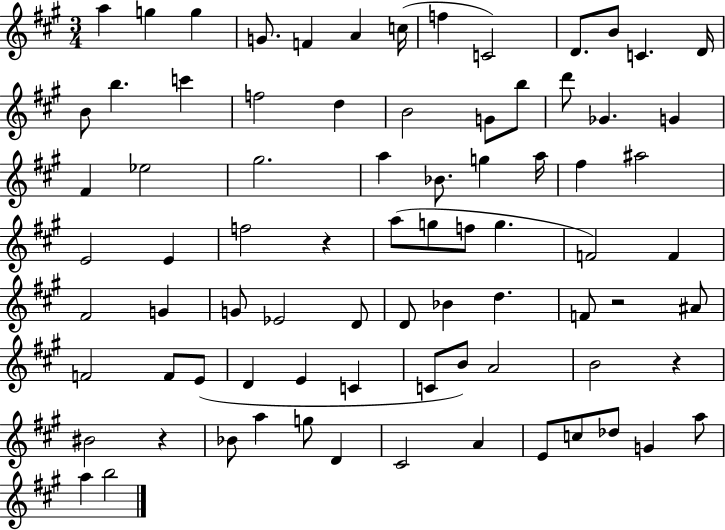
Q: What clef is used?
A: treble